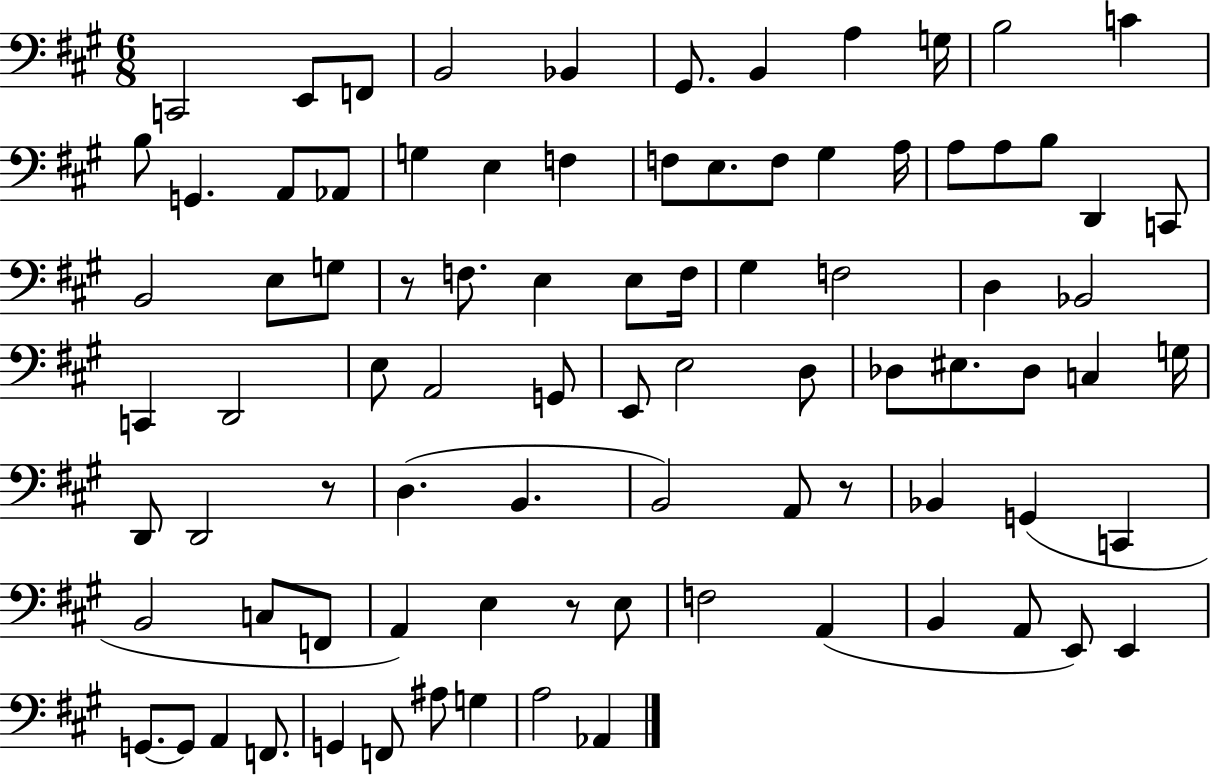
X:1
T:
M:6/8
L:1/8
K:A clef=bass
=C,,4 E,, =F,, | B,,4 _B,,2 | G,,3/2 B,,2 A,2 =G,/2 | B,4 =C2 |
B, =G,,3 A,, _A,, | =G,2 E,2 =F,2 | =F, E,3/2 =F, G,2 A,/2 | A, A, B, D,,2 =C,, |
B,,4 E, =G, | z =F,3/2 E,2 E, =F,/2 | G,2 =F,4 | D,2 _B,,4 |
=C,,2 D,,4 | E, A,,4 =G,, | E,, E,4 D, | _D, ^E,3/2 _D, =C,2 =G,/2 |
D,, D,,4 z | (D,3 B,,3 | B,,4) A,, z | _B,,2 (=G,,2 =C,,2 |
B,,4 =C, =F,, | A,,2) E,2 z E, | =F,4 (A,,2 | B,,2 A,, E,,) E,,2 |
=G,,3/2- =G,, A,,2 =F,,3/2 | =G,,2 =F,, ^A, =G,2 | A,4 _A,,2 |]